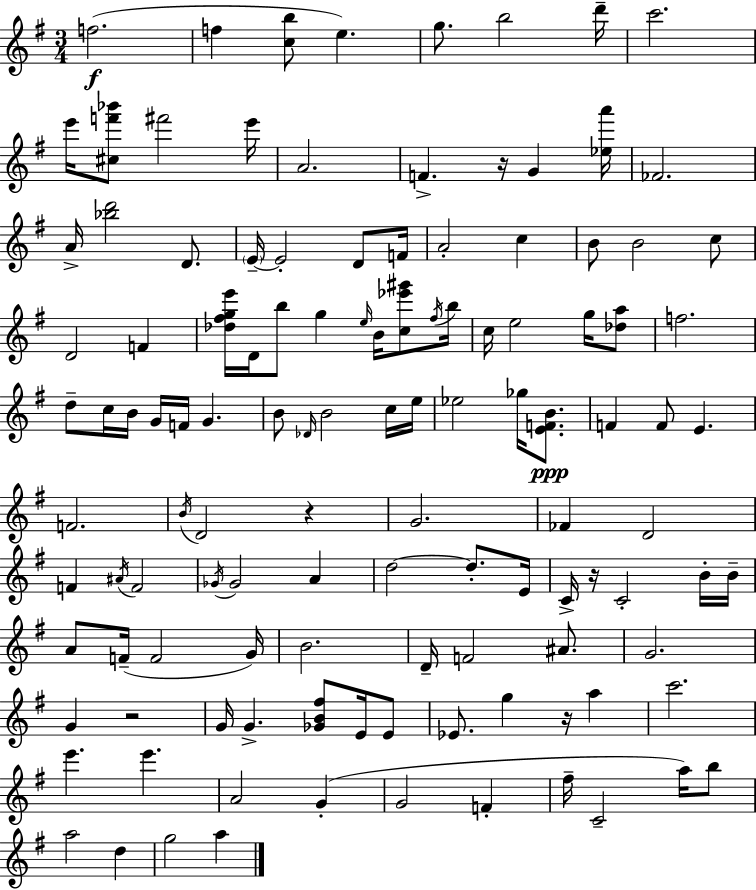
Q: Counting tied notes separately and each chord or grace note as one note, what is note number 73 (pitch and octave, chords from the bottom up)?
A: Gb4